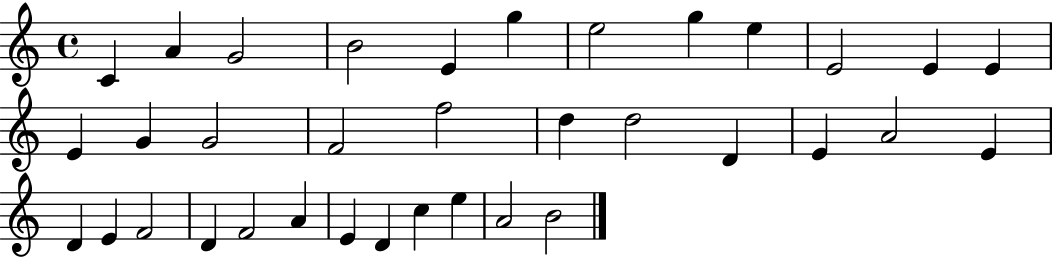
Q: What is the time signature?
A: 4/4